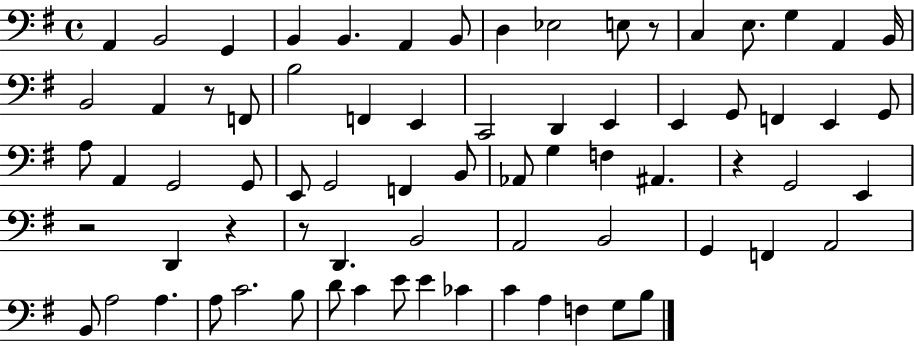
A2/q B2/h G2/q B2/q B2/q. A2/q B2/e D3/q Eb3/h E3/e R/e C3/q E3/e. G3/q A2/q B2/s B2/h A2/q R/e F2/e B3/h F2/q E2/q C2/h D2/q E2/q E2/q G2/e F2/q E2/q G2/e A3/e A2/q G2/h G2/e E2/e G2/h F2/q B2/e Ab2/e G3/q F3/q A#2/q. R/q G2/h E2/q R/h D2/q R/q R/e D2/q. B2/h A2/h B2/h G2/q F2/q A2/h B2/e A3/h A3/q. A3/e C4/h. B3/e D4/e C4/q E4/e E4/q Cb4/q C4/q A3/q F3/q G3/e B3/e